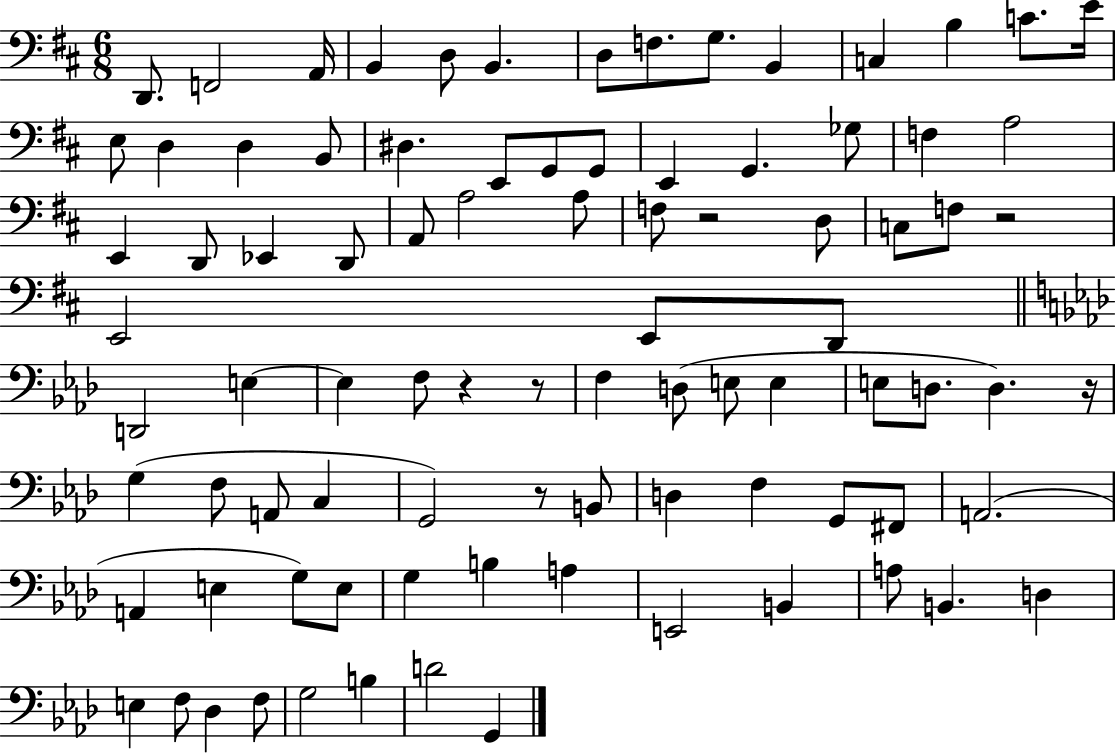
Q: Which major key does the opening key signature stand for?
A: D major